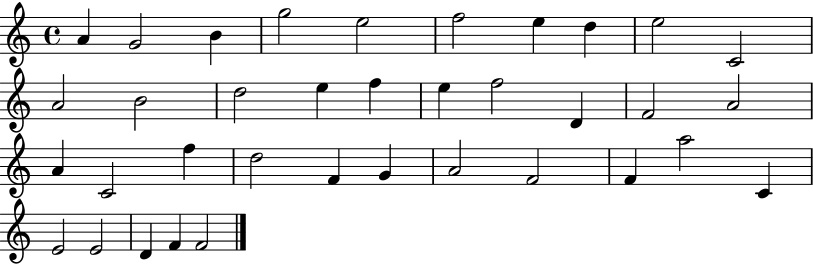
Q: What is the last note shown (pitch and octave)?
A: F4